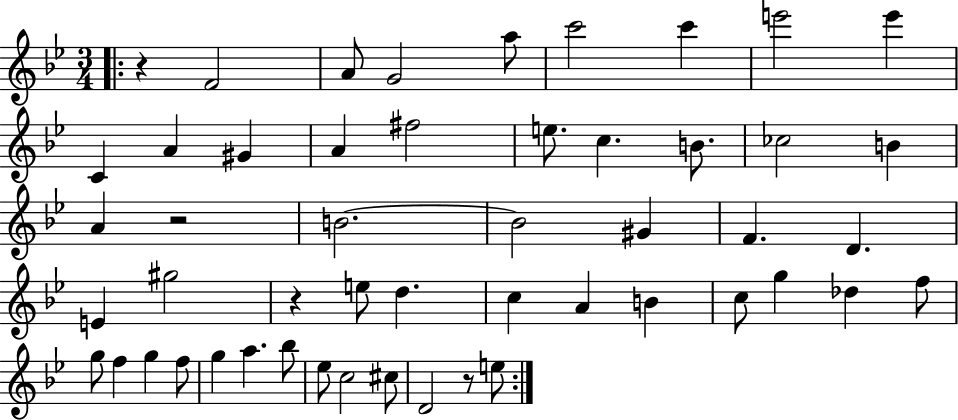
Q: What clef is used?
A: treble